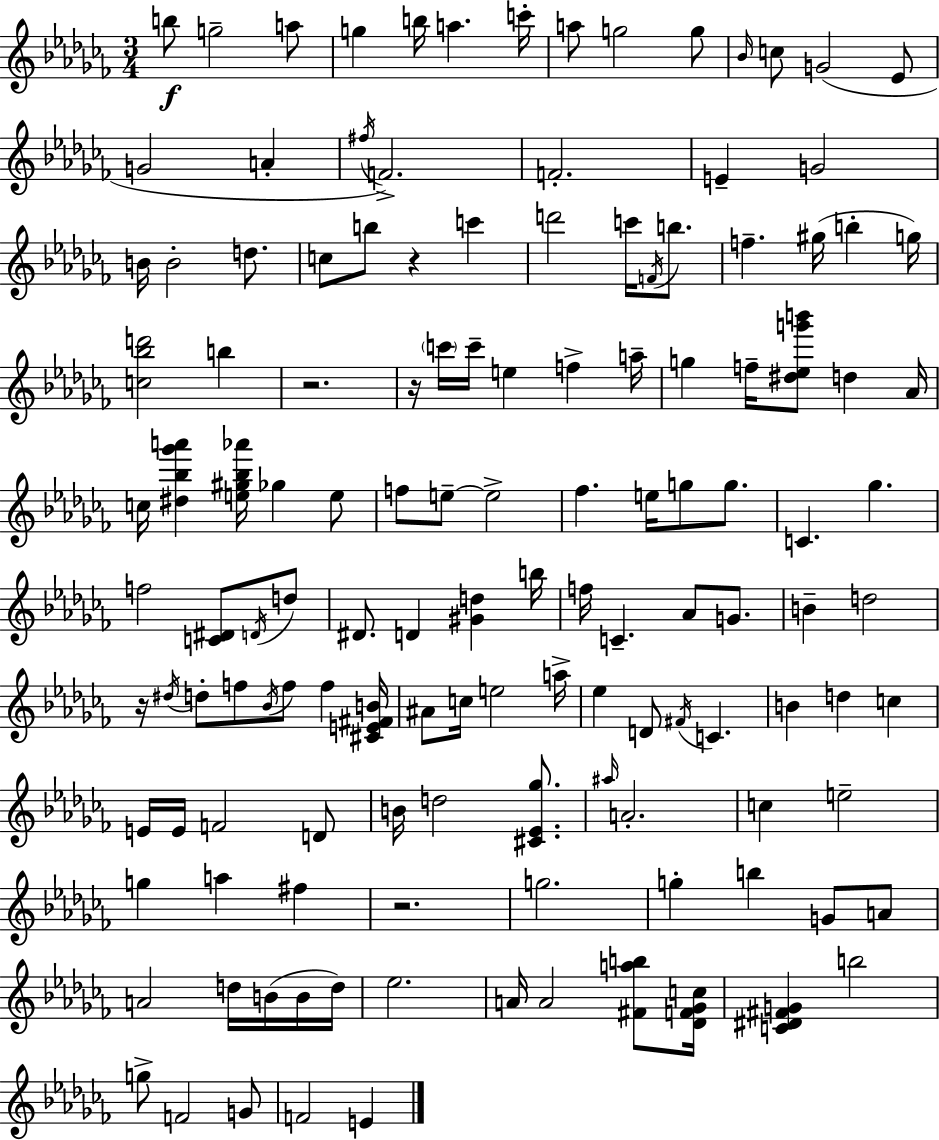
{
  \clef treble
  \numericTimeSignature
  \time 3/4
  \key aes \minor
  b''8\f g''2-- a''8 | g''4 b''16 a''4. c'''16-. | a''8 g''2 g''8 | \grace { bes'16 } c''8 g'2( ees'8 | \break g'2 a'4-. | \acciaccatura { fis''16 } f'2.->) | f'2.-. | e'4-- g'2 | \break b'16 b'2-. d''8. | c''8 b''8 r4 c'''4 | d'''2 c'''16 \acciaccatura { f'16 } b''8. | f''4.-- gis''16( b''4-. g''16) | \break <c'' bes'' d'''>2 b''4 | r2. | r16 \parenthesize c'''16 c'''16-- e''4 f''4-> a''16-- | g''4 f''16-- <dis'' ees'' g''' b'''>8 d''4 aes'16 | \break c''16 <dis'' bes'' ges''' a'''>4 <e'' gis'' bes'' aes'''>16 ges''4 e''8 | f''8 e''8--~ e''2-> | fes''4. e''16 g''8 g''8. | c'4. ges''4. | \break f''2 <c' dis'>8 \acciaccatura { d'16 } d''8 | dis'8. d'4 <gis' d''>4 b''16 | f''16 c'4.-- aes'8 g'8. | b'4-- d''2 | \break r16 \acciaccatura { dis''16 } d''8-. f''8 \acciaccatura { bes'16 } f''8 f''4 <cis' e' fis' b'>16 | ais'8 c''16 e''2 a''16-> | ees''4 d'8 \acciaccatura { fis'16 } c'4. | b'4 d''4 c''4 | \break e'16 e'16 f'2 d'8 | b'16 d''2 <cis' ees' ges''>8. | \grace { ais''16 } a'2.-. | c''4 e''2-- | \break g''4 a''4 fis''4 | r2. | g''2. | g''4-. b''4 g'8 a'8 | \break a'2 d''16 b'16( b'16 d''16) | ees''2. | a'16 a'2 <fis' a'' b''>8 <des' f' ges' c''>16 | <c' dis' fis' g'>4 b''2 | \break g''8-> f'2 g'8 | f'2 e'4 | \bar "|."
}